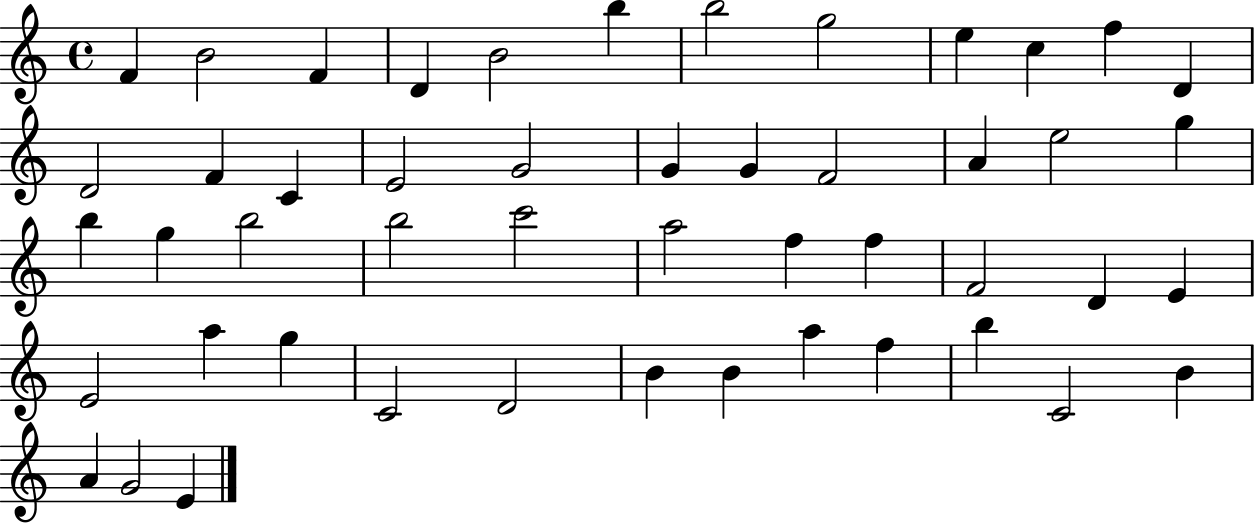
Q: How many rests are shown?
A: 0